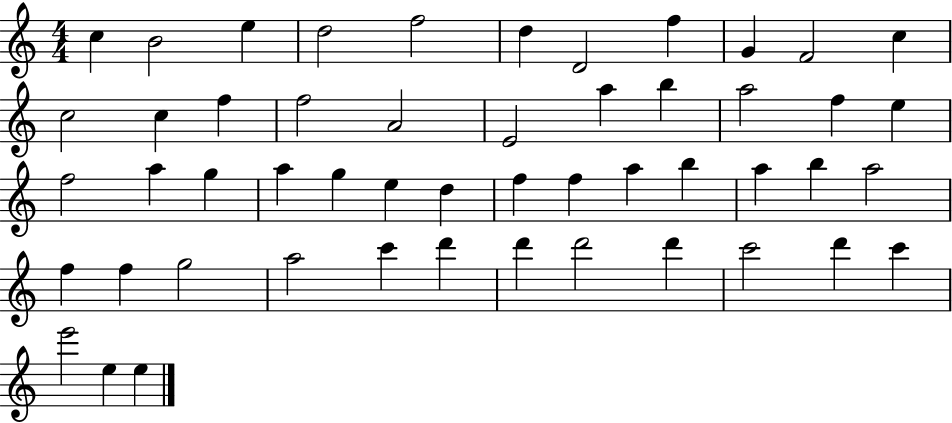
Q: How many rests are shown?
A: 0